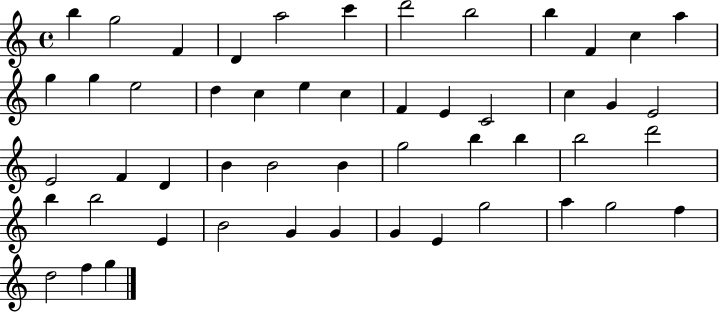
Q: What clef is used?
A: treble